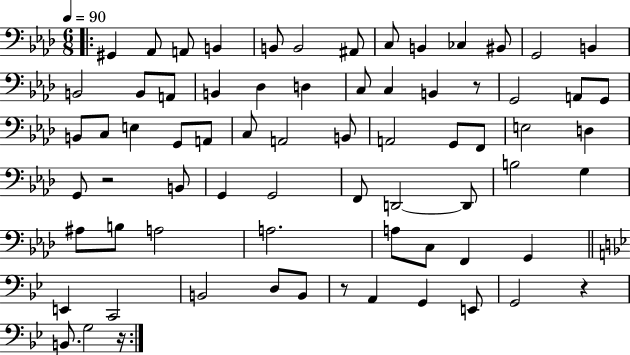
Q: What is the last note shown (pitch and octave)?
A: G3